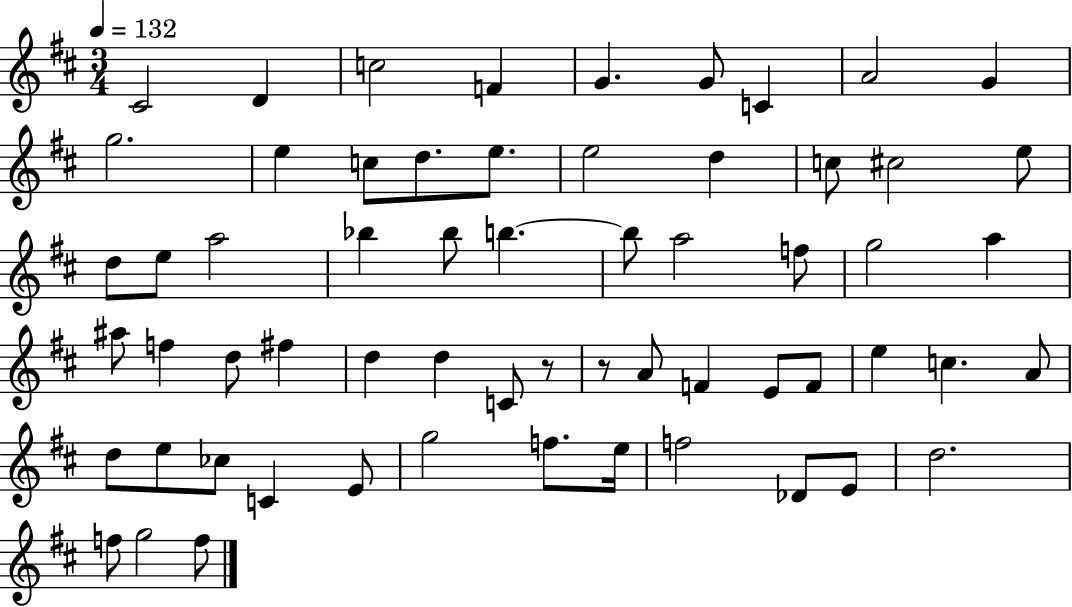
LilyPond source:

{
  \clef treble
  \numericTimeSignature
  \time 3/4
  \key d \major
  \tempo 4 = 132
  cis'2 d'4 | c''2 f'4 | g'4. g'8 c'4 | a'2 g'4 | \break g''2. | e''4 c''8 d''8. e''8. | e''2 d''4 | c''8 cis''2 e''8 | \break d''8 e''8 a''2 | bes''4 bes''8 b''4.~ | b''8 a''2 f''8 | g''2 a''4 | \break ais''8 f''4 d''8 fis''4 | d''4 d''4 c'8 r8 | r8 a'8 f'4 e'8 f'8 | e''4 c''4. a'8 | \break d''8 e''8 ces''8 c'4 e'8 | g''2 f''8. e''16 | f''2 des'8 e'8 | d''2. | \break f''8 g''2 f''8 | \bar "|."
}